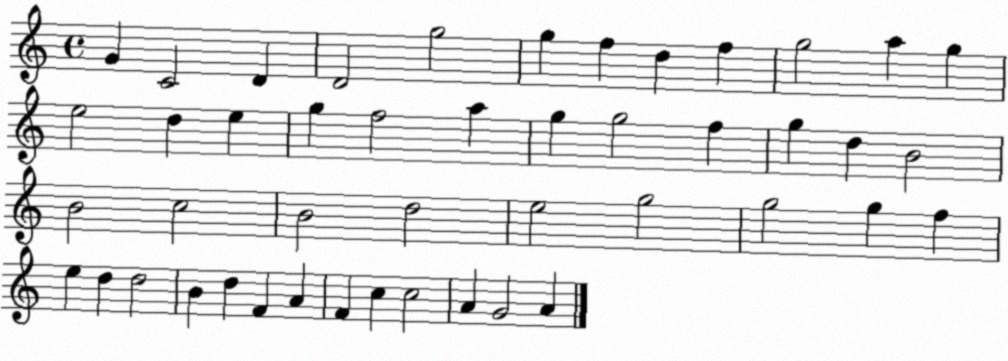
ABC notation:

X:1
T:
M:C
L:1/8
K:C
G2 C4 D2 | D4 g4 | g2 f2 d2 f2 | g4 a2 g2 |
e4 d2 e2 | g2 f4 a2 | g2 g4 f2 | g2 d2 B4 |
B4 c4 | B4 d4 | e4 g4 | g4 g2 f2 |
e2 d2 d4 | B2 d2 F2 A2 | F2 c2 c4 | A2 G4 A2 |]